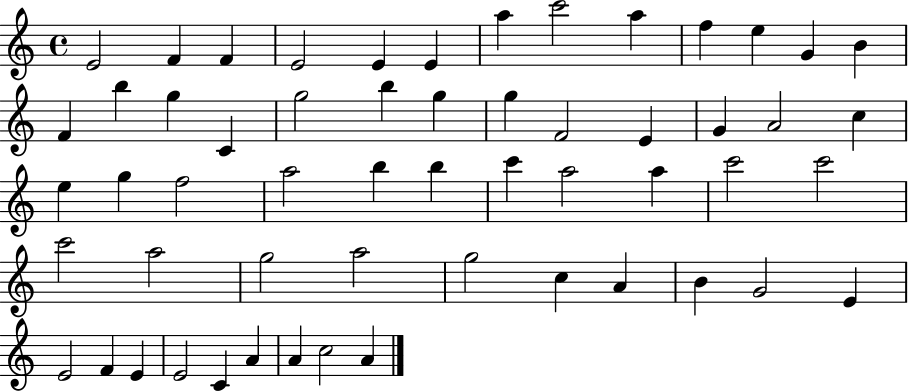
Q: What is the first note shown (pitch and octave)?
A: E4